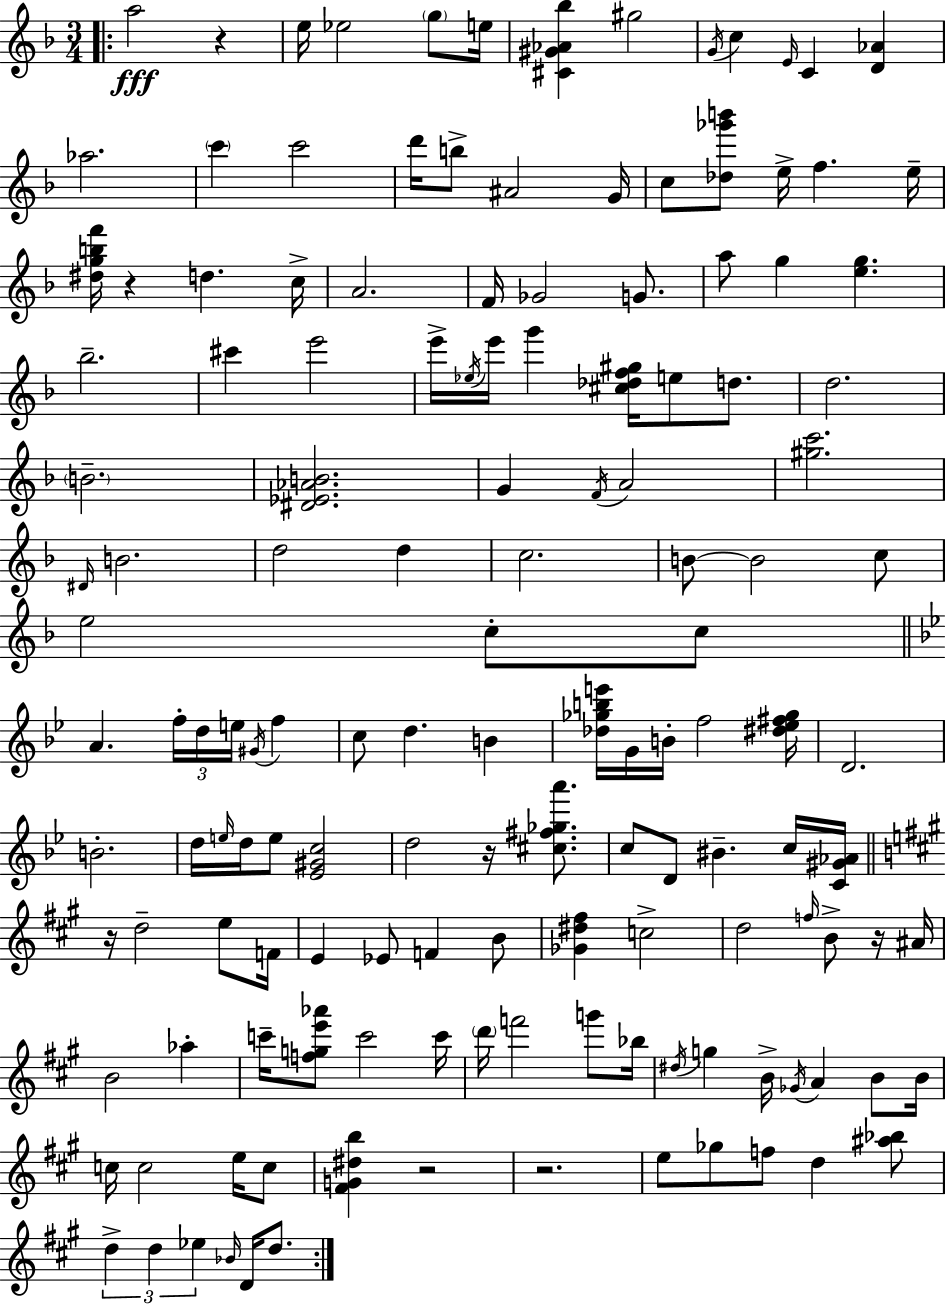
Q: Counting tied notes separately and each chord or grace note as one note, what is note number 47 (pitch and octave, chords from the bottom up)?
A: [D#4,Eb4,Ab4,B4]